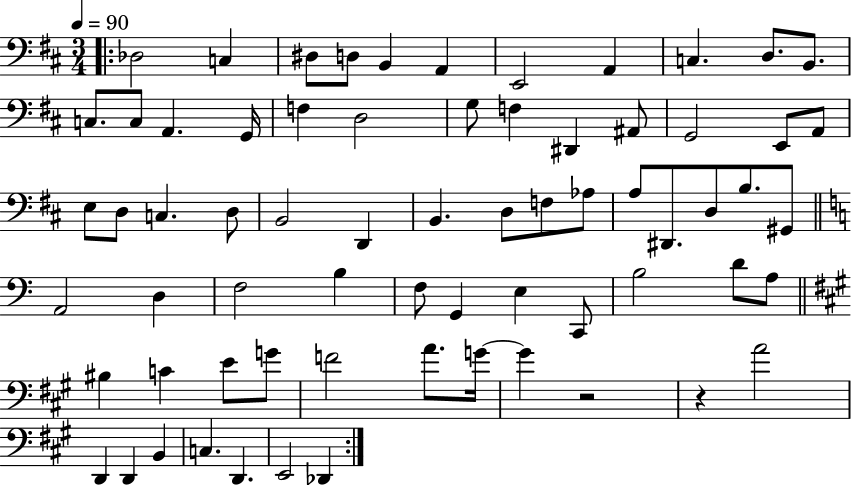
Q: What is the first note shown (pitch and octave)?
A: Db3